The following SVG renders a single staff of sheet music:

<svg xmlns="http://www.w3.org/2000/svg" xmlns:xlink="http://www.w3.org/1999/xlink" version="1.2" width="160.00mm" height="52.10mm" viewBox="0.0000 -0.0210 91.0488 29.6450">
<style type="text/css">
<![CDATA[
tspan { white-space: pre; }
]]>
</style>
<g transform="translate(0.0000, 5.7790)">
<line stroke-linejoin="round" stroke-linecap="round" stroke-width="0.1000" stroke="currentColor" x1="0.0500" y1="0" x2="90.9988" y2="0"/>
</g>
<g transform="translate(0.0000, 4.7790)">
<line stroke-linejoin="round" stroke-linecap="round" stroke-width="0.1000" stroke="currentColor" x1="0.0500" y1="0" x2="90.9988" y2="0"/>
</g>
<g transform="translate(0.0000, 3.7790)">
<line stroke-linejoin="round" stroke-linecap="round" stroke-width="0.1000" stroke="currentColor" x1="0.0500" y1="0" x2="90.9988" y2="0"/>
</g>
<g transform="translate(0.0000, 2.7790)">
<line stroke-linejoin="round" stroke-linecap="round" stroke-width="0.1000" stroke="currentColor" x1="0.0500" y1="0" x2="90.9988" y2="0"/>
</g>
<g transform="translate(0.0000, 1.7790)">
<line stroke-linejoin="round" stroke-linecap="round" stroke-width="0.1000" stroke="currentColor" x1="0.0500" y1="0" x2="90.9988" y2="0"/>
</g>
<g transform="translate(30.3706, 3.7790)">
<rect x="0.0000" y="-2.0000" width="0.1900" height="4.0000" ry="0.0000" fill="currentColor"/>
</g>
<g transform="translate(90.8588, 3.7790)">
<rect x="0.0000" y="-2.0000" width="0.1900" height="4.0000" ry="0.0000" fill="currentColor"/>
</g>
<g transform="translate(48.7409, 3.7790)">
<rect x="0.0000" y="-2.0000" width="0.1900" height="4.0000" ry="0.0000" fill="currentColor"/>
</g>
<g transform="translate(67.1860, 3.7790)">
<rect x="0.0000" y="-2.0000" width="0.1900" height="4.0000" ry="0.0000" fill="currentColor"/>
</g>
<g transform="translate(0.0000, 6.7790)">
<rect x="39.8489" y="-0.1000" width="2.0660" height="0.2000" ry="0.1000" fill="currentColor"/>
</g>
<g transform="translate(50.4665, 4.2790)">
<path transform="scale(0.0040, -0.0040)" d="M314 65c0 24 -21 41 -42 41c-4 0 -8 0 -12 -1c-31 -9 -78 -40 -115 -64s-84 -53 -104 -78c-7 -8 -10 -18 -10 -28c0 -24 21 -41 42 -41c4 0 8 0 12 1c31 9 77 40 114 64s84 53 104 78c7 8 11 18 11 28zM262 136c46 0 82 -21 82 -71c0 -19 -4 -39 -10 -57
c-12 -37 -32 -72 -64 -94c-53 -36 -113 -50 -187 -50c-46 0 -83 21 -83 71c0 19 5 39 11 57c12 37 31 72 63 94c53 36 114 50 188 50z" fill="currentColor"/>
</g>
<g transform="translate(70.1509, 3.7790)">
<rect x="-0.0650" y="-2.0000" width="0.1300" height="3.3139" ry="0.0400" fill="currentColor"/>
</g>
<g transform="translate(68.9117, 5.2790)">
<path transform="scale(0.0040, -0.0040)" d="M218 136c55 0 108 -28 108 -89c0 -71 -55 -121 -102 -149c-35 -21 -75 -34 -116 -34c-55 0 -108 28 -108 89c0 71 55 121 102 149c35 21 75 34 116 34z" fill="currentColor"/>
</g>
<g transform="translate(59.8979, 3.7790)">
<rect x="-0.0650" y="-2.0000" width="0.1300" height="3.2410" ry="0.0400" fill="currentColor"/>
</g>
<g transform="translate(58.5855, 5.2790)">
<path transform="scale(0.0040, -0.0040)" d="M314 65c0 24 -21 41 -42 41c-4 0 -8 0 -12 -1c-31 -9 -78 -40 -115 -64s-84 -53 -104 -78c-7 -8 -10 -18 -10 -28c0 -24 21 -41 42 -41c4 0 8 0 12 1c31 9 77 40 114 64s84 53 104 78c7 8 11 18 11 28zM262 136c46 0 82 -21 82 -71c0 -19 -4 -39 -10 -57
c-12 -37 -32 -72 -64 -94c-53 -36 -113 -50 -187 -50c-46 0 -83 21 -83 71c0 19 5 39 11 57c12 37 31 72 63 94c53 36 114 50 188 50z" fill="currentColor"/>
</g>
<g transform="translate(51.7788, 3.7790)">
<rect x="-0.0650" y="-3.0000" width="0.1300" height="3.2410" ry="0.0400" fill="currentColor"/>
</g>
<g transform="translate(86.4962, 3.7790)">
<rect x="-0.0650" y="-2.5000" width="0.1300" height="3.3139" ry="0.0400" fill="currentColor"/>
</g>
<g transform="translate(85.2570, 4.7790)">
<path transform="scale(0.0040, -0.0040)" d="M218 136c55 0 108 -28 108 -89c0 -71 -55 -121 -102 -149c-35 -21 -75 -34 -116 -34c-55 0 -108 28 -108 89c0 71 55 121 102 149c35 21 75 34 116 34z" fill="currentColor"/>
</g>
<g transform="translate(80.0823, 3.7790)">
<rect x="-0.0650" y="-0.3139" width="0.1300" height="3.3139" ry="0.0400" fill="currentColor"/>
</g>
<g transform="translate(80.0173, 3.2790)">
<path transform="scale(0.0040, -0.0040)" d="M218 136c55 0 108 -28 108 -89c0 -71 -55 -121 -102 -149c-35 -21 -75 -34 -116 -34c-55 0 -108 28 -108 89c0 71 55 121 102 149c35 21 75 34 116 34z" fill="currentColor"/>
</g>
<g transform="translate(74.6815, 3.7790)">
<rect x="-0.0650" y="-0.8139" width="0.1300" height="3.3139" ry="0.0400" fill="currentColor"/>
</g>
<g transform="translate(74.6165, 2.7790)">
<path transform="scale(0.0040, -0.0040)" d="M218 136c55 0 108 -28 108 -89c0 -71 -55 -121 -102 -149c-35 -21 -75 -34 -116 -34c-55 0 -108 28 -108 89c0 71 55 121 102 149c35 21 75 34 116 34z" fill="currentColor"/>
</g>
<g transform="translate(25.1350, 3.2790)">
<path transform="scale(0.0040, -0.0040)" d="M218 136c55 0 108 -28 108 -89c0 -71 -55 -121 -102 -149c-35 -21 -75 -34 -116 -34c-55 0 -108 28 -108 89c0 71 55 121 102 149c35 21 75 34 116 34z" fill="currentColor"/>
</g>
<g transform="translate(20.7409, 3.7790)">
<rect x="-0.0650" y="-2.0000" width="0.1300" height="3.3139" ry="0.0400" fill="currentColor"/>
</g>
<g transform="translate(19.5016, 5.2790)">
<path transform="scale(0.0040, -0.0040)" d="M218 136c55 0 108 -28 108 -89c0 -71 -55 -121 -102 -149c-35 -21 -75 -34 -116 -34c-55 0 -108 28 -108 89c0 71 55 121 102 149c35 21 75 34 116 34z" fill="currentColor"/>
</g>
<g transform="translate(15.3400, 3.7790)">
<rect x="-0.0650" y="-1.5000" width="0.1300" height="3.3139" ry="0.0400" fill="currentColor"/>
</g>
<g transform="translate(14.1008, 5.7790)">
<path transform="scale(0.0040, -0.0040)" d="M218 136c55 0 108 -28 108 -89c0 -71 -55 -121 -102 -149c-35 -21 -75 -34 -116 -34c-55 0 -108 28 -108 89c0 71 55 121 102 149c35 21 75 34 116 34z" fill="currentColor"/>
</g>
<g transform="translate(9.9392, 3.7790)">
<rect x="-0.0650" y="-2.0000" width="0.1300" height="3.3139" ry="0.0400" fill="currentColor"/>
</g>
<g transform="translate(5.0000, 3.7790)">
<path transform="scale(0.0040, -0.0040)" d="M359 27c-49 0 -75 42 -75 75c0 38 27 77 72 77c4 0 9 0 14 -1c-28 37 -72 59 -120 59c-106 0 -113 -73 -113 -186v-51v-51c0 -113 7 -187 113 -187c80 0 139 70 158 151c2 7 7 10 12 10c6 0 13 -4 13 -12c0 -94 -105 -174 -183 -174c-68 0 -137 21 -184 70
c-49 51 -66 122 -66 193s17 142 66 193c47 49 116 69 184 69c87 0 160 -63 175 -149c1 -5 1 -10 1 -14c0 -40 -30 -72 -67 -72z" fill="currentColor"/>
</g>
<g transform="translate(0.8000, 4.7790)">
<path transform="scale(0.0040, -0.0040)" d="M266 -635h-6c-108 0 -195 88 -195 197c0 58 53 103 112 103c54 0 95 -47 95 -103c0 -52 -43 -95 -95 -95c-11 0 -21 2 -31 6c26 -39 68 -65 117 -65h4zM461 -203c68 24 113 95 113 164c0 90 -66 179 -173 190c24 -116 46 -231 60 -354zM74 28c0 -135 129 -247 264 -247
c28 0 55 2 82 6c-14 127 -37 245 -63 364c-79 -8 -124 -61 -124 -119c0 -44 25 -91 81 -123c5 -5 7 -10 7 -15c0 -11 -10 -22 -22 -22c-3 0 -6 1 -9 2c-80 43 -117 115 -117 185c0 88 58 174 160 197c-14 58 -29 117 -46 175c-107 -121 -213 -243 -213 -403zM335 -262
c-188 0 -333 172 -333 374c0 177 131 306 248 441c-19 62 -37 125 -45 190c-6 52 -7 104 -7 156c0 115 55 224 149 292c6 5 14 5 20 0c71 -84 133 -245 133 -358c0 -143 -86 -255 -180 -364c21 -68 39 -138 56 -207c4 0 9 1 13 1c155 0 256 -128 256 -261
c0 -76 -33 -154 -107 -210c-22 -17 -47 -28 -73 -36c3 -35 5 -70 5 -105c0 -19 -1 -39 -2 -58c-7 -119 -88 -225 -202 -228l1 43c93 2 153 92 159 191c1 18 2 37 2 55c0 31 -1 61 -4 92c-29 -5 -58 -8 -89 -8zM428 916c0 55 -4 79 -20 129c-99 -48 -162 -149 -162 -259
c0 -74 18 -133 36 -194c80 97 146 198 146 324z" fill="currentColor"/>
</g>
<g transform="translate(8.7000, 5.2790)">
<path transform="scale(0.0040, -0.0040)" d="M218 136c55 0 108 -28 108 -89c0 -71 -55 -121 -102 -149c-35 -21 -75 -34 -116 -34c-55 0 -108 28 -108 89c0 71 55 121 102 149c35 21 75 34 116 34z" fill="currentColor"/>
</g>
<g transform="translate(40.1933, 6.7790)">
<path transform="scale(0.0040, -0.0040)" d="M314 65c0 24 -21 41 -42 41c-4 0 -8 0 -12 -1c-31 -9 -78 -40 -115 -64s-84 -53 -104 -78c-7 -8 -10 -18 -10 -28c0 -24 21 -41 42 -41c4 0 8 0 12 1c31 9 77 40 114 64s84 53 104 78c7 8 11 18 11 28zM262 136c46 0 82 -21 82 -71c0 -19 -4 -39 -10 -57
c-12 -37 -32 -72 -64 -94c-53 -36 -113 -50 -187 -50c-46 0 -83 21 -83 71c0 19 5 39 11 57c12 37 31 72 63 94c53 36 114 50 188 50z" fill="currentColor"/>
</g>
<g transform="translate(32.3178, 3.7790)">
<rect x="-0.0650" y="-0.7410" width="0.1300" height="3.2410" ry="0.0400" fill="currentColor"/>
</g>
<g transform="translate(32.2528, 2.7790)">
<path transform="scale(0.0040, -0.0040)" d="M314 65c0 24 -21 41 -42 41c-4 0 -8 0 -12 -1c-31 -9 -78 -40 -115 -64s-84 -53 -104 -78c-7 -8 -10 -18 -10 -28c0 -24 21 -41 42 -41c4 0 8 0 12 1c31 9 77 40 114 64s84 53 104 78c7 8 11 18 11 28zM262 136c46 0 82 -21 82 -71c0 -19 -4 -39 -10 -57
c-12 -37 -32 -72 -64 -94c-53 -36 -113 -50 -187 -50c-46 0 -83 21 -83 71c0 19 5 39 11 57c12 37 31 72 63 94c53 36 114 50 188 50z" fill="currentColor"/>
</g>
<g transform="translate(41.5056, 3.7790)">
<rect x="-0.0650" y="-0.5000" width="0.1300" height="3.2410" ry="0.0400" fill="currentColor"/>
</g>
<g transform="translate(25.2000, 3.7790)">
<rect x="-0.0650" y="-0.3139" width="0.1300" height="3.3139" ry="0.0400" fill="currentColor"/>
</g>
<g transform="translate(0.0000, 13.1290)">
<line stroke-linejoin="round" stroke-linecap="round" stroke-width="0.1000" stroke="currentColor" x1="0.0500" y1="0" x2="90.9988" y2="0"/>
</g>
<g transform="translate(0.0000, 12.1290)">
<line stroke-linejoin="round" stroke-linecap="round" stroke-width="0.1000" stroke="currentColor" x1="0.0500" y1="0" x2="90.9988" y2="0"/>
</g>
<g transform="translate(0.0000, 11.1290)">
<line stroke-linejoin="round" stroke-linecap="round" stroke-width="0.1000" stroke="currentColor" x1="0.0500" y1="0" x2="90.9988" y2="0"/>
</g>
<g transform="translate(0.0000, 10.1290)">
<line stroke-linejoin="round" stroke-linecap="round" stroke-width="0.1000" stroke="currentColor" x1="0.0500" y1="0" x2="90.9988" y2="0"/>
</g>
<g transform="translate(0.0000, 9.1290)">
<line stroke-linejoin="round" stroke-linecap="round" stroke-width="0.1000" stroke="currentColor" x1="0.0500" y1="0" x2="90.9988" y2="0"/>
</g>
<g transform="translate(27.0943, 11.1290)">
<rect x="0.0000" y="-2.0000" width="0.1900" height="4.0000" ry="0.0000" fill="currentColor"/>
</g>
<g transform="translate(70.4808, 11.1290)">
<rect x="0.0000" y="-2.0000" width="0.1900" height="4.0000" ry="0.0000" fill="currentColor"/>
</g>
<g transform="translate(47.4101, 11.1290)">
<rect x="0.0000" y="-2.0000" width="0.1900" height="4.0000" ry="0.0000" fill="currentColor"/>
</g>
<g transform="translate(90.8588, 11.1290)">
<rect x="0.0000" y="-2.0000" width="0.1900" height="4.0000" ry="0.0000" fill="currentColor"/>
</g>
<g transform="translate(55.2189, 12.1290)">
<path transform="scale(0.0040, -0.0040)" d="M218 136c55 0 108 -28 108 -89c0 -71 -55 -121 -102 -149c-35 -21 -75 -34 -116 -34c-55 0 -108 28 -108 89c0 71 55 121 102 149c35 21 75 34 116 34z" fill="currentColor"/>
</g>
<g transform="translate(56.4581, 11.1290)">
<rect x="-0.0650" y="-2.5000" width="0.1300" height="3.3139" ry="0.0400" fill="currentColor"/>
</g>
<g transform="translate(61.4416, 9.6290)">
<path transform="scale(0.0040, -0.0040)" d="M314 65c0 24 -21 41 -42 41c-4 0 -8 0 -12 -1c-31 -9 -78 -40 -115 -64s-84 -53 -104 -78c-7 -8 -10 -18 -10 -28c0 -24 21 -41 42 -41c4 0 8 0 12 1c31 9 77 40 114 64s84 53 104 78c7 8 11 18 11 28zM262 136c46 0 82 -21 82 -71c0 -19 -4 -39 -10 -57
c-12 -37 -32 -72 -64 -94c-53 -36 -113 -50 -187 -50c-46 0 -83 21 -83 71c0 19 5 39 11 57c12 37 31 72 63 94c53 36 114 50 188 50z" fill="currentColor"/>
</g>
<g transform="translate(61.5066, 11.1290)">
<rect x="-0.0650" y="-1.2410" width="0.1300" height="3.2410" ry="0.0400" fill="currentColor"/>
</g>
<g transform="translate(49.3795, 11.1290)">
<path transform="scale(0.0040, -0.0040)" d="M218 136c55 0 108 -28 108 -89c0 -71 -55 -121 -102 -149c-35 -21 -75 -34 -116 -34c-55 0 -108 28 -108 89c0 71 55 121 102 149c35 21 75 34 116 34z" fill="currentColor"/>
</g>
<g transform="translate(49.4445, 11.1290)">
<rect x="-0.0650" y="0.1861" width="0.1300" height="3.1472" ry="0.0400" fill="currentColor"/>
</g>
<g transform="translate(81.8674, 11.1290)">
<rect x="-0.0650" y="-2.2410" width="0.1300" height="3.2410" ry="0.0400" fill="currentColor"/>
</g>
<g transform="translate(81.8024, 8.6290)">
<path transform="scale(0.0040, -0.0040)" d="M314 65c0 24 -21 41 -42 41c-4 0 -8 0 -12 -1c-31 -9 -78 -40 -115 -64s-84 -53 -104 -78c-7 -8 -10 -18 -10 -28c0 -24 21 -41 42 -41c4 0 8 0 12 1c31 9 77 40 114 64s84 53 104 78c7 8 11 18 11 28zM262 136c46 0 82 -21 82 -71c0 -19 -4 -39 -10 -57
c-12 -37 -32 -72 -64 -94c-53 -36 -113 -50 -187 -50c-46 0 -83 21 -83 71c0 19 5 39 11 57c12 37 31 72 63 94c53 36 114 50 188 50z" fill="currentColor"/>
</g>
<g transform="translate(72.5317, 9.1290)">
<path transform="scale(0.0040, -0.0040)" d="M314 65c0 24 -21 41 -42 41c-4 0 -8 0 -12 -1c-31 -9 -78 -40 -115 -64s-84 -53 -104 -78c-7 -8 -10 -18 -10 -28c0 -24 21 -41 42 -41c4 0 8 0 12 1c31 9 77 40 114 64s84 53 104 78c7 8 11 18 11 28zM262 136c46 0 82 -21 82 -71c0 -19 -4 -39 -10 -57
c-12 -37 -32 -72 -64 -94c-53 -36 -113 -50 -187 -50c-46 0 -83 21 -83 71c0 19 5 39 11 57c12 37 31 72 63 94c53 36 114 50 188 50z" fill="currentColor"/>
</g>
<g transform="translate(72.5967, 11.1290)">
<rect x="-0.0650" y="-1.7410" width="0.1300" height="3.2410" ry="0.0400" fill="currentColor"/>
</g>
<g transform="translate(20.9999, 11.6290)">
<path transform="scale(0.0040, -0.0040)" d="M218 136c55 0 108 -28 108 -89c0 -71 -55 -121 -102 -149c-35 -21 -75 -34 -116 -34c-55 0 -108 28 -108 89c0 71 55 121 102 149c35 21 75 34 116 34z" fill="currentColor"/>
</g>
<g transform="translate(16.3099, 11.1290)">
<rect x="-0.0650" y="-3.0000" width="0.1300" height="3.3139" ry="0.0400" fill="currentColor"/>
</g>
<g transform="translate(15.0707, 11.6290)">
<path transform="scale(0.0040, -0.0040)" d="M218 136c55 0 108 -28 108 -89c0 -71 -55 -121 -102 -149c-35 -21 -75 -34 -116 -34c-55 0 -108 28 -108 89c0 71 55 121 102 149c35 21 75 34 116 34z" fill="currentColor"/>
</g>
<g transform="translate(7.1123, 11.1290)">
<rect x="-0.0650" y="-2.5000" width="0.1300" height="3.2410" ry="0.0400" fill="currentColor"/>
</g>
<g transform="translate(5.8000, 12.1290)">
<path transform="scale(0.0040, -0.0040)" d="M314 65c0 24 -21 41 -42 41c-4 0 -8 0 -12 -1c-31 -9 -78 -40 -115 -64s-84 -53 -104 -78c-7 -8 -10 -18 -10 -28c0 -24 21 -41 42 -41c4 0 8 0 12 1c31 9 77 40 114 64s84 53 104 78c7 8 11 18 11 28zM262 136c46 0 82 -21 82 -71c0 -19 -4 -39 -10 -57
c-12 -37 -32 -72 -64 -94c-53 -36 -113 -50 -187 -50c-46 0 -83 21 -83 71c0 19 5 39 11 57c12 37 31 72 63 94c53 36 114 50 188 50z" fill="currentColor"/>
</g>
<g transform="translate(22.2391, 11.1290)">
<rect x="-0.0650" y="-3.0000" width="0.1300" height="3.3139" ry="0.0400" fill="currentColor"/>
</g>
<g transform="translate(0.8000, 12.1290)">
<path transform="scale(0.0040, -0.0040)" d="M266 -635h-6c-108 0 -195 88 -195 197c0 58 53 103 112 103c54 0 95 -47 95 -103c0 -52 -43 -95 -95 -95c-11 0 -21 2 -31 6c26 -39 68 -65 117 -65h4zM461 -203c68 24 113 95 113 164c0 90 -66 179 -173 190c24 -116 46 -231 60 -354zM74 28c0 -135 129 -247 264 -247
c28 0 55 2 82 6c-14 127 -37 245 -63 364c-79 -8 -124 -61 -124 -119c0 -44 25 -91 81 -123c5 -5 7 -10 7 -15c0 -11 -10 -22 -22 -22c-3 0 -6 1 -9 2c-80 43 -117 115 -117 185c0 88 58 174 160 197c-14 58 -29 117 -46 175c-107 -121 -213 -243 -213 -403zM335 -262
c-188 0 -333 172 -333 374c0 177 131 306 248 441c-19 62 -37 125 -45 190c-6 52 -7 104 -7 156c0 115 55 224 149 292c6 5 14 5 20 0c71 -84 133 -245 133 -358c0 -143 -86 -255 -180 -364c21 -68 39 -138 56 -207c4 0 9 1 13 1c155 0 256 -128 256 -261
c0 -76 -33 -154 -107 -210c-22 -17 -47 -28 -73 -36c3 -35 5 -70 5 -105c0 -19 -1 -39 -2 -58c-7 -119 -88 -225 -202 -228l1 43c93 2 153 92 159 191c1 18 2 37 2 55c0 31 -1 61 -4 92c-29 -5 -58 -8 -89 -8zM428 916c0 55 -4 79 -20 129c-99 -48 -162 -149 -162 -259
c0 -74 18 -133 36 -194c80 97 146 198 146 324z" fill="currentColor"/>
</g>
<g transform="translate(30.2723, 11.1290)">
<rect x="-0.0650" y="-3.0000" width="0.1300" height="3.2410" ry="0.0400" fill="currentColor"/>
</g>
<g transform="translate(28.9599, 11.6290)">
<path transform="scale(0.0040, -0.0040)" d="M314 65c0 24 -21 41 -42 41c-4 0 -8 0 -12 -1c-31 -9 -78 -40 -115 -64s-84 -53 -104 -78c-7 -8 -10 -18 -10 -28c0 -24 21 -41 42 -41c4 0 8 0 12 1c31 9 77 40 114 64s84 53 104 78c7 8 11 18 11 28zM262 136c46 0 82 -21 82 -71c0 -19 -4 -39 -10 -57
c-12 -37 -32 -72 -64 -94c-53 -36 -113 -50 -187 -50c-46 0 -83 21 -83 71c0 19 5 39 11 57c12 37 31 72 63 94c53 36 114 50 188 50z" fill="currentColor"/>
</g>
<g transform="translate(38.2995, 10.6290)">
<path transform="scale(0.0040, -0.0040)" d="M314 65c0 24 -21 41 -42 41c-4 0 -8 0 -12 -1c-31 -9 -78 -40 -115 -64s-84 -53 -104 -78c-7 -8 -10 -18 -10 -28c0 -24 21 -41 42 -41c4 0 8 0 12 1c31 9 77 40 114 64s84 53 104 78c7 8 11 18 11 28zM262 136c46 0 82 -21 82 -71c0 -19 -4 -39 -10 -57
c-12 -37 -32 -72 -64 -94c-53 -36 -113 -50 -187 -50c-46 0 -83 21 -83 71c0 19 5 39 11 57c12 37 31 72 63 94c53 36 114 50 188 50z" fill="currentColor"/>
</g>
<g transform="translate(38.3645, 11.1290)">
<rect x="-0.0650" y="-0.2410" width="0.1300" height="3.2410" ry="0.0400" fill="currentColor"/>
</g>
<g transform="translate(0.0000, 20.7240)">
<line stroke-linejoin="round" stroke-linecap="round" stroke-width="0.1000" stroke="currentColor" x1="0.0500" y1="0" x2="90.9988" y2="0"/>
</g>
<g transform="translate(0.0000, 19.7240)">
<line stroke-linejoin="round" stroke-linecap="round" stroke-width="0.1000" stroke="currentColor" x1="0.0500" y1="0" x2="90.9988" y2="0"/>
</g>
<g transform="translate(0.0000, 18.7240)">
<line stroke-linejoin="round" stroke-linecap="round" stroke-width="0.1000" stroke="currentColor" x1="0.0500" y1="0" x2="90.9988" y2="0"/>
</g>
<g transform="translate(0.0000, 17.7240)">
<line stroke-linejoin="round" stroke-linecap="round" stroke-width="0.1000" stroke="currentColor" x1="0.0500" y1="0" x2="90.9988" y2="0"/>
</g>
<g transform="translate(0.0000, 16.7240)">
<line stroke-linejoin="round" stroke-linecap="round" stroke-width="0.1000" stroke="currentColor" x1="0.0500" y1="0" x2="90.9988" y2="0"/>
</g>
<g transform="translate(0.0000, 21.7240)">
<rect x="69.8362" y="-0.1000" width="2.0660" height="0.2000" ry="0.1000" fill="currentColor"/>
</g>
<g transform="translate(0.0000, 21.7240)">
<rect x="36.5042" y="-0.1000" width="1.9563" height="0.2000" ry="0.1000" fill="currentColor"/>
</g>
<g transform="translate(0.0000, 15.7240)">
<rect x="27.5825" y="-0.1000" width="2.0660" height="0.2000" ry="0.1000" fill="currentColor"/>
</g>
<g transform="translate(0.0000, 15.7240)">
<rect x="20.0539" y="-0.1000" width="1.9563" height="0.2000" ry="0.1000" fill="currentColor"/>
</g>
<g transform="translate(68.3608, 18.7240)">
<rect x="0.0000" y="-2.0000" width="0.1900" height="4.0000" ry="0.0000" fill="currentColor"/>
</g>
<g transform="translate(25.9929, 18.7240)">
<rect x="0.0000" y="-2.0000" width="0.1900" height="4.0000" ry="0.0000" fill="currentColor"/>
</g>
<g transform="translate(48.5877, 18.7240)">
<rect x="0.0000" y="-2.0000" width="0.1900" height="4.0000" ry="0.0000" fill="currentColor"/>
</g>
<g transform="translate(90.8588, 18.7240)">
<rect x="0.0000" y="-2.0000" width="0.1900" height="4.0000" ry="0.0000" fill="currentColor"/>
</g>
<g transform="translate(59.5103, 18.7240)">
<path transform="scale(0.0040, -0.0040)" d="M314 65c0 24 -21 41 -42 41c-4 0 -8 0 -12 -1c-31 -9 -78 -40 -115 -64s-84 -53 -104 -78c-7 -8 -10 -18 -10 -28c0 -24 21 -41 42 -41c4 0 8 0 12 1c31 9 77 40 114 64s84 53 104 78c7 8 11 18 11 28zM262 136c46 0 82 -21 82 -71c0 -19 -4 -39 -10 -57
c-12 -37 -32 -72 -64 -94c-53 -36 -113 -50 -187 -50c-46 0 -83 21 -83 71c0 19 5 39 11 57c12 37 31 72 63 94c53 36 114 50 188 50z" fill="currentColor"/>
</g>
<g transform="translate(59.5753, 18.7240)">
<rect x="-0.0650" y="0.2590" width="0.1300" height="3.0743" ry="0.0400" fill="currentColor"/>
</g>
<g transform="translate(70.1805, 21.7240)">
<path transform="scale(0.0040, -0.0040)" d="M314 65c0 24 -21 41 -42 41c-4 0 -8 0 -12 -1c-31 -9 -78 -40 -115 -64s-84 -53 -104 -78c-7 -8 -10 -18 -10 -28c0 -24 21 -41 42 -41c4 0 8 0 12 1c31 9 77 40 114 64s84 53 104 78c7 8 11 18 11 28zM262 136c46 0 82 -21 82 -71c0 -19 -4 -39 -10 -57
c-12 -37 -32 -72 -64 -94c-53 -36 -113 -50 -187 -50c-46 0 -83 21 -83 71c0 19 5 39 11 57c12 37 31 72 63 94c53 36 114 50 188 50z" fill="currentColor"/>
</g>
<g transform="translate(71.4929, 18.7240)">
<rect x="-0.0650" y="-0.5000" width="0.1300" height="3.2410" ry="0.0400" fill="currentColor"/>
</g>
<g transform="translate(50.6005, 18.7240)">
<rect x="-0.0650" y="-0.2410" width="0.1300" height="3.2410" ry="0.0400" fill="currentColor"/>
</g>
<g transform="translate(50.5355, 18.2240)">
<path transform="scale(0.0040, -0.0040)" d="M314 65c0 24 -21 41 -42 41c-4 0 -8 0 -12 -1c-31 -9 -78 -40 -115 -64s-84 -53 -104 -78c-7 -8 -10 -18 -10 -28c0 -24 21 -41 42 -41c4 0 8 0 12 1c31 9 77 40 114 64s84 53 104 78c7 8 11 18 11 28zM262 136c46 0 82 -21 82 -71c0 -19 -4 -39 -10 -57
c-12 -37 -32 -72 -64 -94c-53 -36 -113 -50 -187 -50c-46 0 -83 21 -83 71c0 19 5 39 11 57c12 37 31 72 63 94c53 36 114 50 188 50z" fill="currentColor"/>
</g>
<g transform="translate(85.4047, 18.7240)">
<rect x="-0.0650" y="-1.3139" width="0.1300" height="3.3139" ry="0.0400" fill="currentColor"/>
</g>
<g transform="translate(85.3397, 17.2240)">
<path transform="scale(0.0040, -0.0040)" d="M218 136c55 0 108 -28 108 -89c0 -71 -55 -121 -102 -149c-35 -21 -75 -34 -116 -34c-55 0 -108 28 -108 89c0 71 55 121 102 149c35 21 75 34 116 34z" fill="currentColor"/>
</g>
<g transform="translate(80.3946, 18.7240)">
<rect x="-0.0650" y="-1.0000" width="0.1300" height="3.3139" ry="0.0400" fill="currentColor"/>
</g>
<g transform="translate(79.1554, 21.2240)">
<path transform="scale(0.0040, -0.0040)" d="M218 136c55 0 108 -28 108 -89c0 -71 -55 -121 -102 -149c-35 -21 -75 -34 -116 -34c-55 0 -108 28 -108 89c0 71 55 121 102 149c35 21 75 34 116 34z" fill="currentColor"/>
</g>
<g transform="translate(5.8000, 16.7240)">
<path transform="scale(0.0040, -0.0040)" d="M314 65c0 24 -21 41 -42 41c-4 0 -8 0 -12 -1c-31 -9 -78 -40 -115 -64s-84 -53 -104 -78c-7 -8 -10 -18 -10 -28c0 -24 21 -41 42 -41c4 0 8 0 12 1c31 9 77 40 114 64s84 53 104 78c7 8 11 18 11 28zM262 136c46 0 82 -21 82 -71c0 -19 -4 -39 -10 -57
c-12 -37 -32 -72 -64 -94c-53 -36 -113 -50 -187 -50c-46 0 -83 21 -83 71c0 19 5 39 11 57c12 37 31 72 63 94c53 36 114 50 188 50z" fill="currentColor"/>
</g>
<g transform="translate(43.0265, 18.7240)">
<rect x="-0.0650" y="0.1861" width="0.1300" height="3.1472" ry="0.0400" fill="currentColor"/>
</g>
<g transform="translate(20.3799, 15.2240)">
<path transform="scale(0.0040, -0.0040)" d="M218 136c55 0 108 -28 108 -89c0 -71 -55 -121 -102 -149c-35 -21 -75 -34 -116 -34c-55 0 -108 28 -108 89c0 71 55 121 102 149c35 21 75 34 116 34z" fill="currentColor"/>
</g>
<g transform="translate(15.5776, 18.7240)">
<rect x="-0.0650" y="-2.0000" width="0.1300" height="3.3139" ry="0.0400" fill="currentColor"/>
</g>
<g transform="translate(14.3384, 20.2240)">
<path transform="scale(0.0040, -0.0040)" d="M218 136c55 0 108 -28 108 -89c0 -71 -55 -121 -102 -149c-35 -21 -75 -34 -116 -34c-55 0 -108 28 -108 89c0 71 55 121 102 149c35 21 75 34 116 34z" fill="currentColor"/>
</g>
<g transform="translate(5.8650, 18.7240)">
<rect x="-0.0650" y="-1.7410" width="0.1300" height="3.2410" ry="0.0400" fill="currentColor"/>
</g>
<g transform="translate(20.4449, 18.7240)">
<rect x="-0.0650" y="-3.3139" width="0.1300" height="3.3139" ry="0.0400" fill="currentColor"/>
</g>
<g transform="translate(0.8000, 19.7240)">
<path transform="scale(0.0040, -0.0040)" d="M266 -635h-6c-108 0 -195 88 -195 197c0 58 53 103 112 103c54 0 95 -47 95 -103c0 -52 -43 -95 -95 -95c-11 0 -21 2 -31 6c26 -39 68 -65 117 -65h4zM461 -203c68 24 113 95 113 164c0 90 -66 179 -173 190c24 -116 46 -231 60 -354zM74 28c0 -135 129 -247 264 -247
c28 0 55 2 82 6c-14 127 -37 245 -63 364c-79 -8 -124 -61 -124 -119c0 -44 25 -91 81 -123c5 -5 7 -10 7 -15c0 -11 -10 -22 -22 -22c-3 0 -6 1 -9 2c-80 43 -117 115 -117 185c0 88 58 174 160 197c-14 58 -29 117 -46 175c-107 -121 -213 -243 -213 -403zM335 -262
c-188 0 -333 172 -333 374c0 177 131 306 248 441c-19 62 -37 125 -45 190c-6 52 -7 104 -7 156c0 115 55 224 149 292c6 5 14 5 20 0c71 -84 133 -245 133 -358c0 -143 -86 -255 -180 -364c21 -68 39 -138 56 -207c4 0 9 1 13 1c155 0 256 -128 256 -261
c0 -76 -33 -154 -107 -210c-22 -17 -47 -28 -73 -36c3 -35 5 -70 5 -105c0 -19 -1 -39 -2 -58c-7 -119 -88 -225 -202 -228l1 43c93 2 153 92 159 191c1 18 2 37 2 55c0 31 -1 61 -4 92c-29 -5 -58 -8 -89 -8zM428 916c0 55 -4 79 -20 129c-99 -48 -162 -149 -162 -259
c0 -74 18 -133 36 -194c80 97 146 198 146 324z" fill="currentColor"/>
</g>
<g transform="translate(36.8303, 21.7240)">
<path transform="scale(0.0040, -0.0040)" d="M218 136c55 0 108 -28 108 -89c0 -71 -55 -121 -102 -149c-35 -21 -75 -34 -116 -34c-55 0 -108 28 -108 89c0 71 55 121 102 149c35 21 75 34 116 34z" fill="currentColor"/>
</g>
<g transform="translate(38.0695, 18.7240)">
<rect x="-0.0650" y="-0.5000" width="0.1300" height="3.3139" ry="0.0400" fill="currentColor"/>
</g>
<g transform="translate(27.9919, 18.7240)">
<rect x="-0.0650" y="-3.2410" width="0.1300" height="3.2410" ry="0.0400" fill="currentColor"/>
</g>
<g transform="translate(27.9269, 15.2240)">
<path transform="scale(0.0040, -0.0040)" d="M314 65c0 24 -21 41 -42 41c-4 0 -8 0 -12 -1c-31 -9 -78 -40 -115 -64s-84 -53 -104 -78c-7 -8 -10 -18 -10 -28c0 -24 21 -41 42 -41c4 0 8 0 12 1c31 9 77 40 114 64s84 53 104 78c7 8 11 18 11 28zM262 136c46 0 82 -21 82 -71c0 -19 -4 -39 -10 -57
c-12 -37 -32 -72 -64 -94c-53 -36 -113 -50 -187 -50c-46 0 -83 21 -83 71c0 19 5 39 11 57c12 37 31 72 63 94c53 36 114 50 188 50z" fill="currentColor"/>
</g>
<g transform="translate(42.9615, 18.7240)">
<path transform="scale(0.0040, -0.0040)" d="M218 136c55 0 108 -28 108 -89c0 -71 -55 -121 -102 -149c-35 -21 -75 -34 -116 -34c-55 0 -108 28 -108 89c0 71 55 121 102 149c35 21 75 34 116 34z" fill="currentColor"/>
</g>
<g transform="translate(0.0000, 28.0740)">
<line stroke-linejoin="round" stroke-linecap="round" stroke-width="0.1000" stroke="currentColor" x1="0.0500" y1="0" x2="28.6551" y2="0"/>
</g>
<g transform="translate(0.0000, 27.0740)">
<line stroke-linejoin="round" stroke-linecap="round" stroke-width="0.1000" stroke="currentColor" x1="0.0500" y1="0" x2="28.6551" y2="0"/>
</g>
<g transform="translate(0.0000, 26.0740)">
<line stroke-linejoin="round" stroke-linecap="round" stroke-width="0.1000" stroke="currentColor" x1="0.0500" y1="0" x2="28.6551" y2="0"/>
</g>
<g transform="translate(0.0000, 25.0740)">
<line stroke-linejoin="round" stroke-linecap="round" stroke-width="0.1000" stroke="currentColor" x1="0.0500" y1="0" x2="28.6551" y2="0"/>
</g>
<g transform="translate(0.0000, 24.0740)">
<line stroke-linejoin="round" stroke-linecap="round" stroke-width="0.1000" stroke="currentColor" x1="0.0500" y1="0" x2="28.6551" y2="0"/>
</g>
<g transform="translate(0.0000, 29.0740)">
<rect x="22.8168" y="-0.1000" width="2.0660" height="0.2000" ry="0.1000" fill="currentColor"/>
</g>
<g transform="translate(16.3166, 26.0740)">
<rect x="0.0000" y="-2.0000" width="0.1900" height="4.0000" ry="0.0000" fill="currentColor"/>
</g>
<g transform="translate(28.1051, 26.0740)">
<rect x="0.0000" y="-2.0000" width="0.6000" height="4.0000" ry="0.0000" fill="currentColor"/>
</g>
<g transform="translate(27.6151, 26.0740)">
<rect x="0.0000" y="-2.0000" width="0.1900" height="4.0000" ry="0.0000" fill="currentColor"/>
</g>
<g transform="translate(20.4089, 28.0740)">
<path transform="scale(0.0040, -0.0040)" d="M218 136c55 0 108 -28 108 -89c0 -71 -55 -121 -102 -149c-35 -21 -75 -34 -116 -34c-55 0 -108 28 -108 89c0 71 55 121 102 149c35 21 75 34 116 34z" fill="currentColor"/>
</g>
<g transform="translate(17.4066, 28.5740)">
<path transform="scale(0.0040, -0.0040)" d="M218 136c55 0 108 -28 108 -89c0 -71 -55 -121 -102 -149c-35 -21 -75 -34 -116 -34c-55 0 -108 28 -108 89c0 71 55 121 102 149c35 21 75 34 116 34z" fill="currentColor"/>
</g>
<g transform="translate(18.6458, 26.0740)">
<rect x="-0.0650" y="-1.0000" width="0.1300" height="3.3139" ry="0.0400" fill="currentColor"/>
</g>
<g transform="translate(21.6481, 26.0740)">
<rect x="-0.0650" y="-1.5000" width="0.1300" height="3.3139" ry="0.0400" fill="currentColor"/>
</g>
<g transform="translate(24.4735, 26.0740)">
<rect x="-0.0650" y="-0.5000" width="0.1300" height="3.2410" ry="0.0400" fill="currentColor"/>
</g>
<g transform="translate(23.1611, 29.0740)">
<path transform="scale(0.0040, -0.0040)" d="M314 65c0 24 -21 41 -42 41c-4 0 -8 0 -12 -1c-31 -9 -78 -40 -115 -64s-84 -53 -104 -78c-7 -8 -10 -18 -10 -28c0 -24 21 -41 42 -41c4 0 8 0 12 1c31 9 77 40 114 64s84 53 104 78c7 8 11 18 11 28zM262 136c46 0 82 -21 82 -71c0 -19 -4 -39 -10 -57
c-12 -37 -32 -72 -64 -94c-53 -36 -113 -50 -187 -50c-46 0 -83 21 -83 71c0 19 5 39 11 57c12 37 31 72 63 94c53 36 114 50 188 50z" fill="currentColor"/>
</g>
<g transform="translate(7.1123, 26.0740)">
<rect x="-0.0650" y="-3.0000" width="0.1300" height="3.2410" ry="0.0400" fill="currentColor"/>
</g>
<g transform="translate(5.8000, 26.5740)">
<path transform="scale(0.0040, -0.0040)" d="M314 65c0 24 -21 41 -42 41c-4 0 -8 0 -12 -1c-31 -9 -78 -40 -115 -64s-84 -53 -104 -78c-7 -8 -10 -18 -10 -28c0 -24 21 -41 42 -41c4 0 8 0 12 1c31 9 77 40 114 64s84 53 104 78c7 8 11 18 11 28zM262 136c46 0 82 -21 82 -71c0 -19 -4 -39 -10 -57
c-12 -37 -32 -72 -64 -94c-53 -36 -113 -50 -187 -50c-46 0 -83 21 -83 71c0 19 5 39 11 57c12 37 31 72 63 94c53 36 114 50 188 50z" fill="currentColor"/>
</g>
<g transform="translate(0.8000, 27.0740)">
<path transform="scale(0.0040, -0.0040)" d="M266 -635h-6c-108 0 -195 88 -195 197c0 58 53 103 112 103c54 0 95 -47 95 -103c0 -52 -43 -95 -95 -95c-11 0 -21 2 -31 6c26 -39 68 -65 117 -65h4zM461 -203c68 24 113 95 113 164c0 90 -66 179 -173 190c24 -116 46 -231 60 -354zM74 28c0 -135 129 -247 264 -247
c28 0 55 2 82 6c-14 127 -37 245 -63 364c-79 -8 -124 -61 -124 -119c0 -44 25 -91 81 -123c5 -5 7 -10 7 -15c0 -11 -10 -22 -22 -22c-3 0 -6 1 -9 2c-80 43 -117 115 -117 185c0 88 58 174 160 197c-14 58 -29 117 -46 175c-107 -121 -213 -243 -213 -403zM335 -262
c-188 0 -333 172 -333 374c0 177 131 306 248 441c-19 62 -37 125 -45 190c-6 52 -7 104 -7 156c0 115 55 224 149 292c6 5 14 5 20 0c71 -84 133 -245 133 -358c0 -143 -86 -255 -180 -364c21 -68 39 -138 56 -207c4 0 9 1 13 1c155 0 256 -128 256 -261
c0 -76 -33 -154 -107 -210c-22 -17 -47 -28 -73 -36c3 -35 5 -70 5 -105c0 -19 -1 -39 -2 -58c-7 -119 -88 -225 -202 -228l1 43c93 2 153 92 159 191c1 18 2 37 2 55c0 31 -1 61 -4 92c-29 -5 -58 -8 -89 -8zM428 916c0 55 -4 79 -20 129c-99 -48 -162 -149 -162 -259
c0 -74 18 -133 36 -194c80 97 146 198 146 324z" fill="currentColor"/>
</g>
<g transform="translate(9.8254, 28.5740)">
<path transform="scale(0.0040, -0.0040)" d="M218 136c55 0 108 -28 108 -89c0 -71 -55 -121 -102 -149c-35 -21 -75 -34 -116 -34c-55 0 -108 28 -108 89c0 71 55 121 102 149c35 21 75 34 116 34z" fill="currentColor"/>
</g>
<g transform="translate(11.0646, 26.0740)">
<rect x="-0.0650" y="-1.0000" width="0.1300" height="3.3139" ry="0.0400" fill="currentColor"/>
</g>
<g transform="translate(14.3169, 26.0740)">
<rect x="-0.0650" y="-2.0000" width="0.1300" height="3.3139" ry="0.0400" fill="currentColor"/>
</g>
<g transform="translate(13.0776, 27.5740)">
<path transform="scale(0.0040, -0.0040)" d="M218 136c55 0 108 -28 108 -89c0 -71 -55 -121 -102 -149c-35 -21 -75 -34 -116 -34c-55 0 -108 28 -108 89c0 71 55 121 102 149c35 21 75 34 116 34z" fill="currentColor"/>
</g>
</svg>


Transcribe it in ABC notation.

X:1
T:
M:C
L:1/8
K:C
F2 E2 F2 c2 | d4 C4 | A4 F4 | F2 d2 c2 G2 |
G4 A2 A2 | A4 c4 | B2 G2 e4 | f4 g4 |
f4 F2 b2 | b4 C2 B2 | c4 B4 | C4 D2 e2 |
A4 D2 F2 | D2 E2 C4 |]